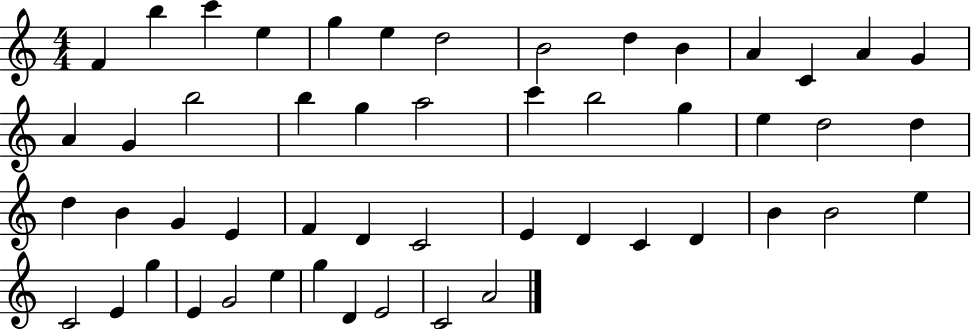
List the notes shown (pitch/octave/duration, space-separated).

F4/q B5/q C6/q E5/q G5/q E5/q D5/h B4/h D5/q B4/q A4/q C4/q A4/q G4/q A4/q G4/q B5/h B5/q G5/q A5/h C6/q B5/h G5/q E5/q D5/h D5/q D5/q B4/q G4/q E4/q F4/q D4/q C4/h E4/q D4/q C4/q D4/q B4/q B4/h E5/q C4/h E4/q G5/q E4/q G4/h E5/q G5/q D4/q E4/h C4/h A4/h